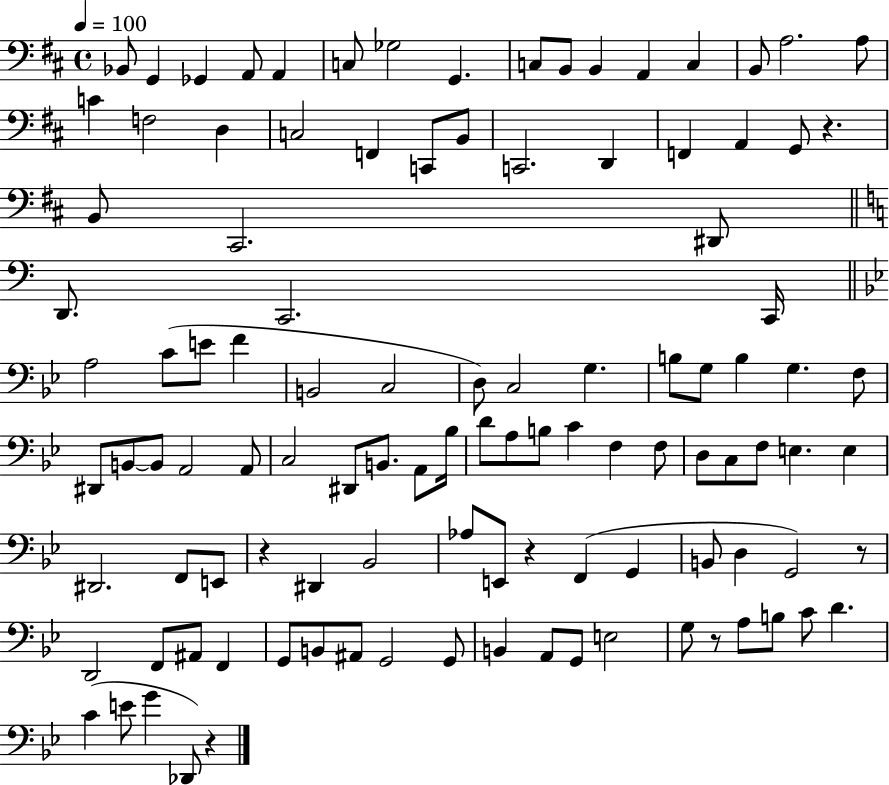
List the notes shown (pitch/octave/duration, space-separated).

Bb2/e G2/q Gb2/q A2/e A2/q C3/e Gb3/h G2/q. C3/e B2/e B2/q A2/q C3/q B2/e A3/h. A3/e C4/q F3/h D3/q C3/h F2/q C2/e B2/e C2/h. D2/q F2/q A2/q G2/e R/q. B2/e C#2/h. D#2/e D2/e. C2/h. C2/s A3/h C4/e E4/e F4/q B2/h C3/h D3/e C3/h G3/q. B3/e G3/e B3/q G3/q. F3/e D#2/e B2/e B2/e A2/h A2/e C3/h D#2/e B2/e. A2/e Bb3/s D4/e A3/e B3/e C4/q F3/q F3/e D3/e C3/e F3/e E3/q. E3/q D#2/h. F2/e E2/e R/q D#2/q Bb2/h Ab3/e E2/e R/q F2/q G2/q B2/e D3/q G2/h R/e D2/h F2/e A#2/e F2/q G2/e B2/e A#2/e G2/h G2/e B2/q A2/e G2/e E3/h G3/e R/e A3/e B3/e C4/e D4/q. C4/q E4/e G4/q Db2/e R/q